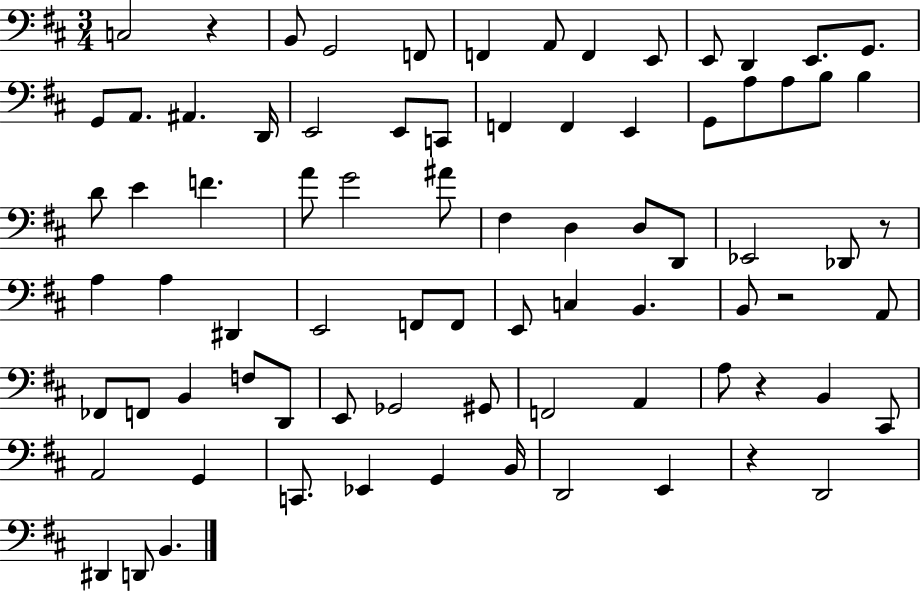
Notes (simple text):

C3/h R/q B2/e G2/h F2/e F2/q A2/e F2/q E2/e E2/e D2/q E2/e. G2/e. G2/e A2/e. A#2/q. D2/s E2/h E2/e C2/e F2/q F2/q E2/q G2/e A3/e A3/e B3/e B3/q D4/e E4/q F4/q. A4/e G4/h A#4/e F#3/q D3/q D3/e D2/e Eb2/h Db2/e R/e A3/q A3/q D#2/q E2/h F2/e F2/e E2/e C3/q B2/q. B2/e R/h A2/e Fb2/e F2/e B2/q F3/e D2/e E2/e Gb2/h G#2/e F2/h A2/q A3/e R/q B2/q C#2/e A2/h G2/q C2/e. Eb2/q G2/q B2/s D2/h E2/q R/q D2/h D#2/q D2/e B2/q.